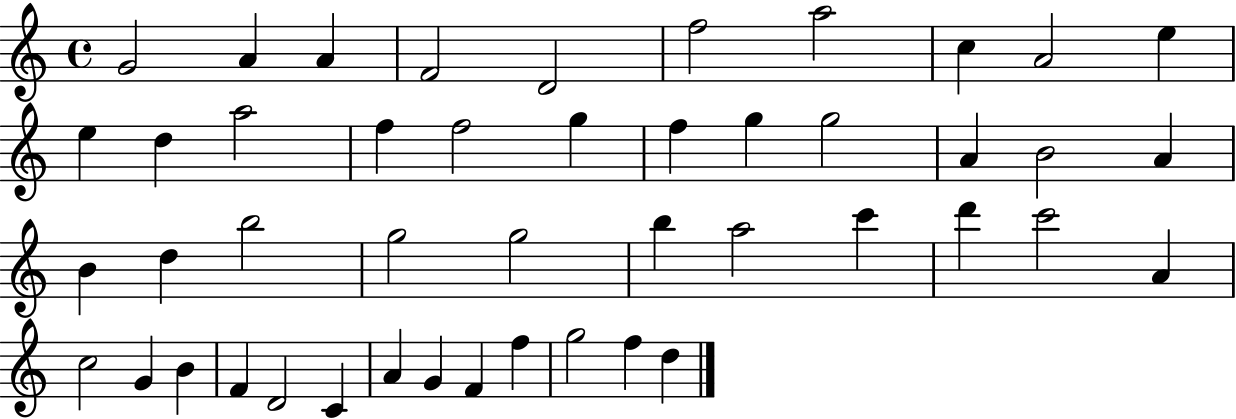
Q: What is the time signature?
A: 4/4